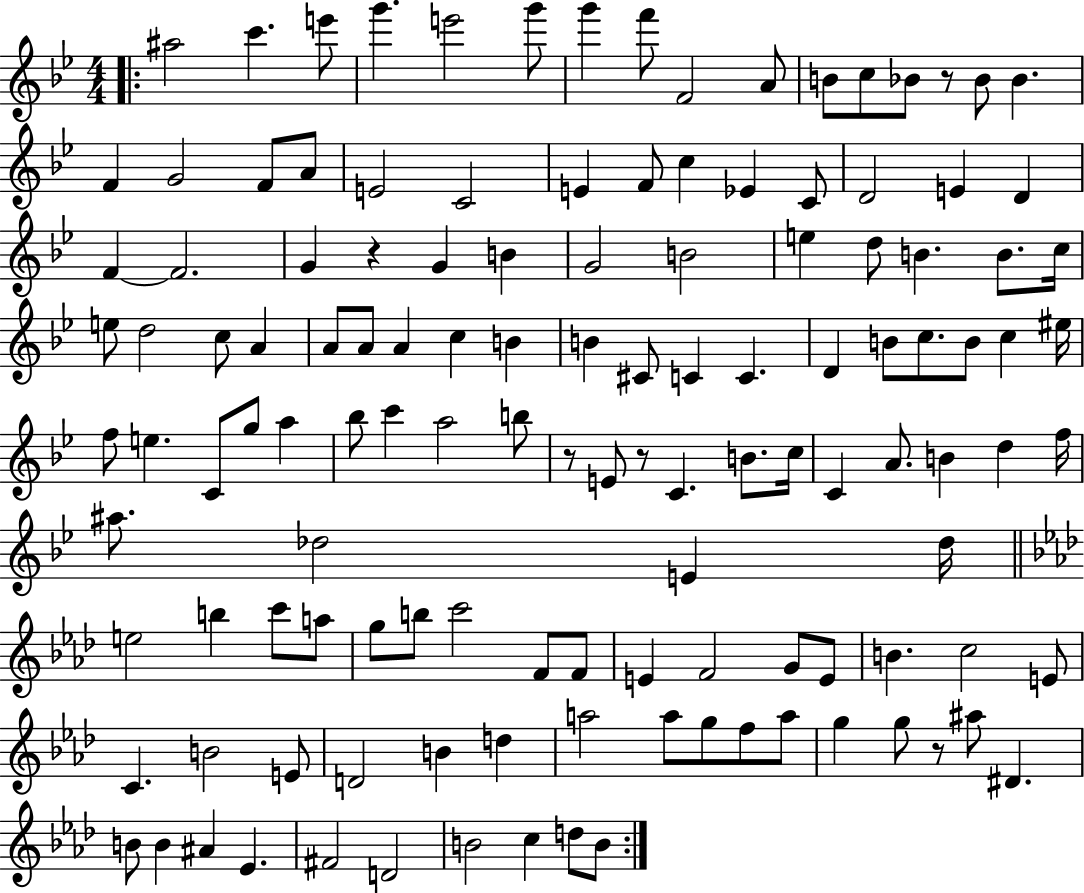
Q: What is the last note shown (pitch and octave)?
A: B4